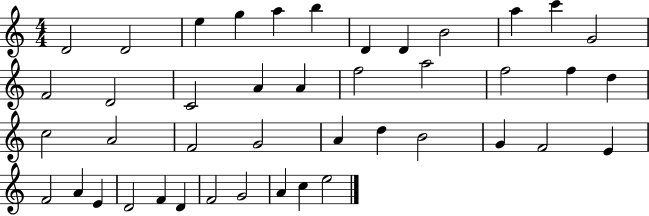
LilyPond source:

{
  \clef treble
  \numericTimeSignature
  \time 4/4
  \key c \major
  d'2 d'2 | e''4 g''4 a''4 b''4 | d'4 d'4 b'2 | a''4 c'''4 g'2 | \break f'2 d'2 | c'2 a'4 a'4 | f''2 a''2 | f''2 f''4 d''4 | \break c''2 a'2 | f'2 g'2 | a'4 d''4 b'2 | g'4 f'2 e'4 | \break f'2 a'4 e'4 | d'2 f'4 d'4 | f'2 g'2 | a'4 c''4 e''2 | \break \bar "|."
}